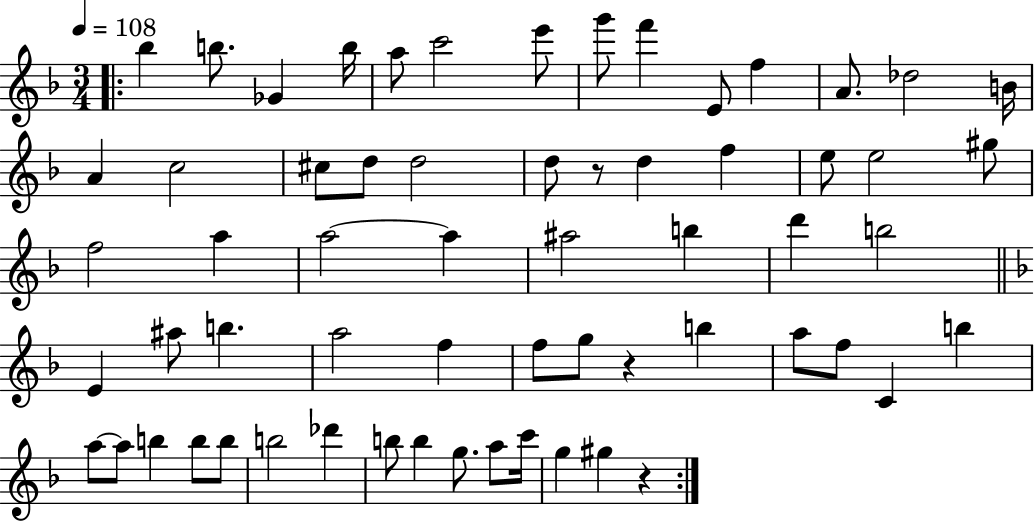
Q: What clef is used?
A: treble